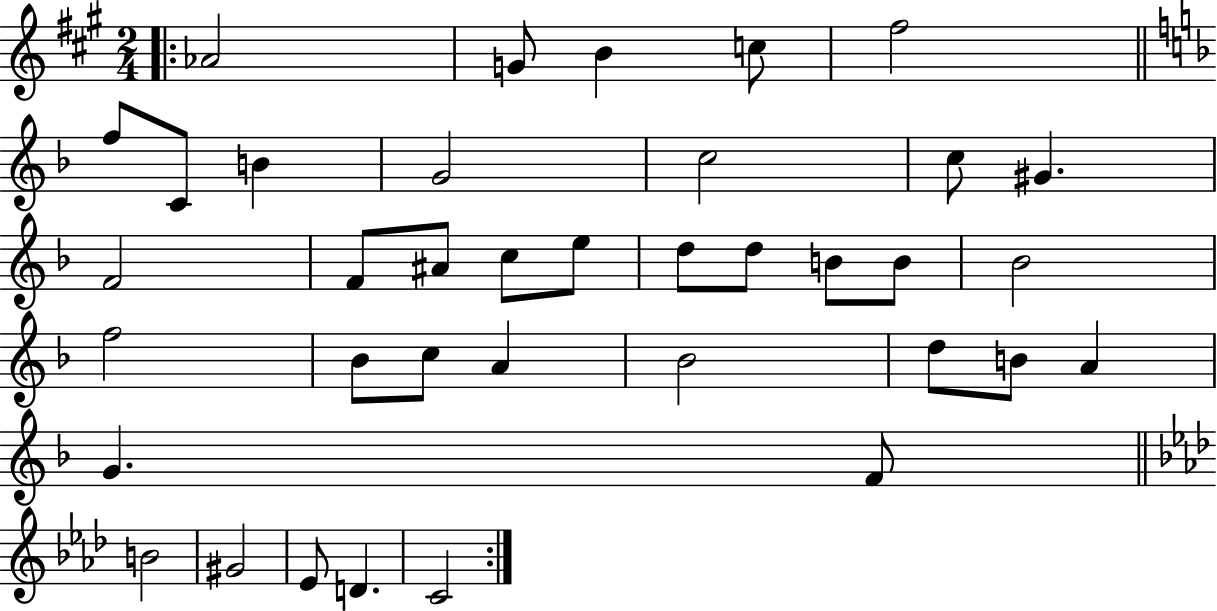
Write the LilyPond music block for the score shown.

{
  \clef treble
  \numericTimeSignature
  \time 2/4
  \key a \major
  \repeat volta 2 { \bar ".|:" aes'2 | g'8 b'4 c''8 | fis''2 | \bar "||" \break \key f \major f''8 c'8 b'4 | g'2 | c''2 | c''8 gis'4. | \break f'2 | f'8 ais'8 c''8 e''8 | d''8 d''8 b'8 b'8 | bes'2 | \break f''2 | bes'8 c''8 a'4 | bes'2 | d''8 b'8 a'4 | \break g'4. f'8 | \bar "||" \break \key aes \major b'2 | gis'2 | ees'8 d'4. | c'2 | \break }
}